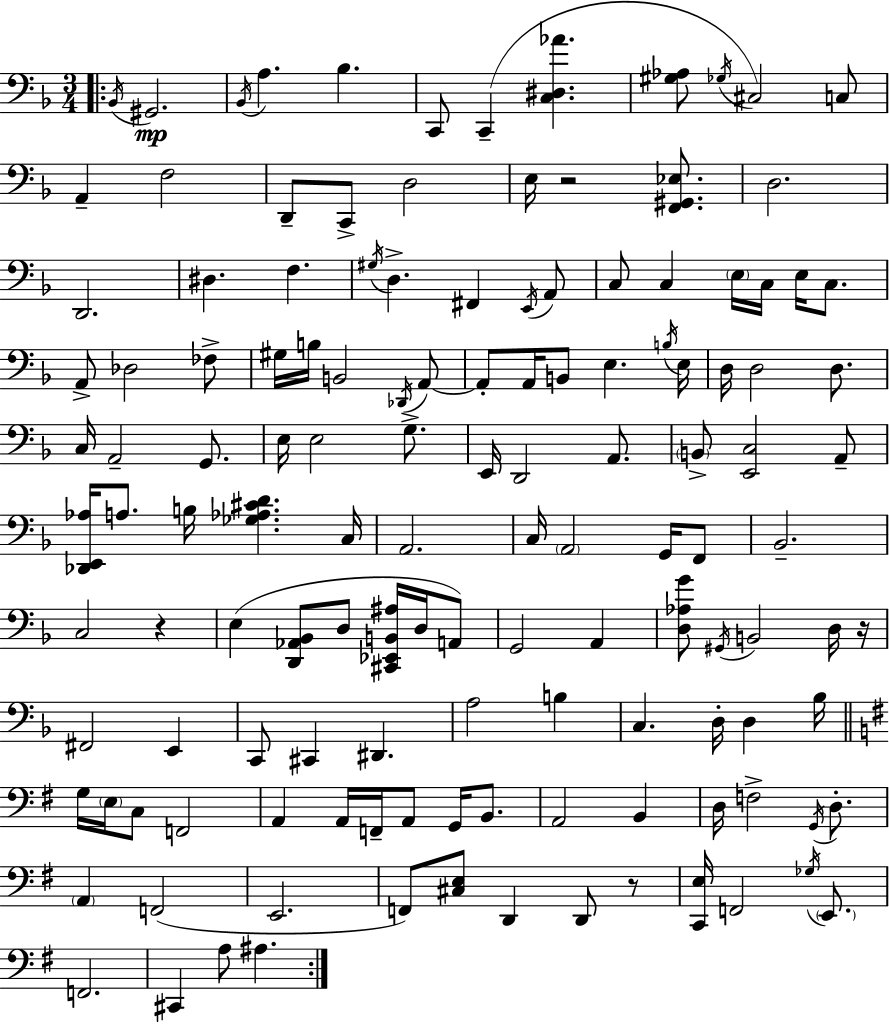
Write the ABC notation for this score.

X:1
T:
M:3/4
L:1/8
K:F clef=bass
|: {/B,,/2} !mp!^G,,6 | {/B,,/2} A,3 B,3 | C,, (!tenuto!C,,2 [C,^D,_A]3 | [^G,_A,] {/_G,/2} ^C,4) =C, |
!tenuto!A,,2 F,4 | !tenuto!D,, !accent!C,, D,4 | E,/2 z4 [F,,^G,,_E,]3/2 | D,6 |
D,,6 | ^D,3 F,3 | {/^G,/2} !accent!D,3 ^F,,2 {/E,,/2} A,, | C, C,2 E,/2 C,/2 E,/2 C,3/2 |
!accent!A,, _D,4 !accent!_F, | ^G,/2 =B,/2 =B,,4 {/_D,,/2} A,,- | .A,, A,,/2 =B,, E,3 {/=B,/2} E,/2 | D,/2 D,4 D,3/2 |
C,/2 !tenuto!A,,4 G,,3/2 | E,/2 E,4 !accent!G,3/2 | E,,/2 D,,4 A,,3/2 | !accent!=B,, [E,,C,]4 !tenuto!A,, |
[_D,,E,,_A,]/2 =A,3/2 =B,/2 [_G,_A,^C=D]3 =C,/2 | A,,6 | C,/2 A,,4 G,,/2 F,, | !tenuto!B,,6 |
C,4 z2 | (E,2 [D,,_A,,B,,] D, [^C,,_E,,=B,,^A,]/2 D,/2 =A,,) | G,,4 A,,2 | [D,_A,G] {/^G,,/2} =B,,4 D,/2 z/2 |
^F,,4 E,,2 | C,, ^C,,2 ^D,,3 | A,4 =B,2 | C,3 .D,/2 D,2 B,/2 ||
K:G clef=bass
G,/2 E,/2 C, =F,,4 | A,,2 A,,/2 !tenuto!=F,,/2 A,, G,,/2 B,,3/2 | A,,4 B,,2 | D,/2 !accent!=F,4 {/G,,/2} .D,3/2 |
A,,2 (=F,,4 | E,,6 | =F,,) [^C,E,] D,,2 D,, z | [C,,E,]/2 =F,,4 {/_G,/2} E,,3/2 |
=F,,6 | ^C,,2 A, ^A,3 :|